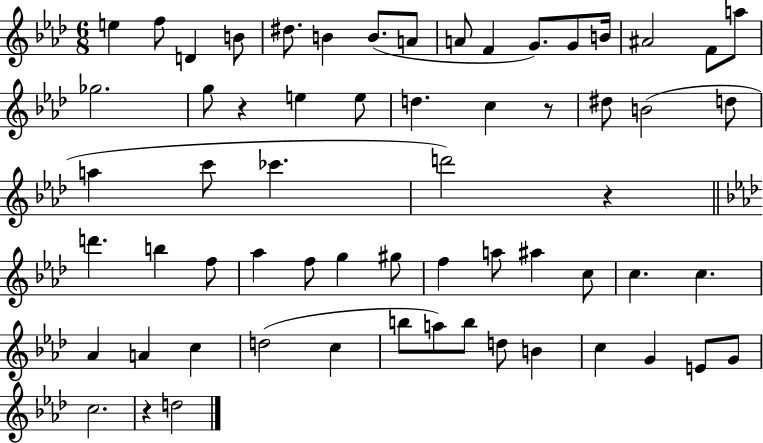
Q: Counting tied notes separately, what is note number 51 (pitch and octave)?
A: D5